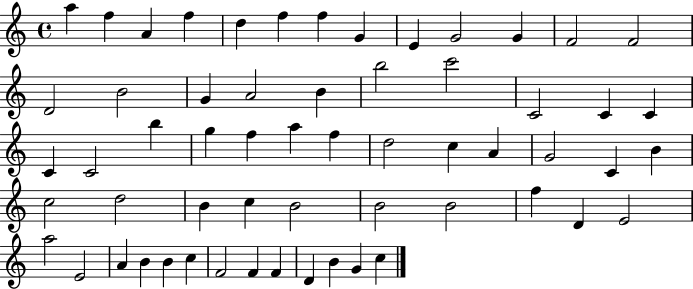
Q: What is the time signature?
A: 4/4